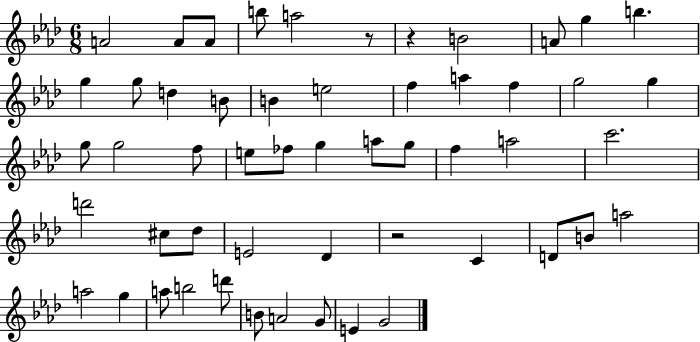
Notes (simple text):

A4/h A4/e A4/e B5/e A5/h R/e R/q B4/h A4/e G5/q B5/q. G5/q G5/e D5/q B4/e B4/q E5/h F5/q A5/q F5/q G5/h G5/q G5/e G5/h F5/e E5/e Fb5/e G5/q A5/e G5/e F5/q A5/h C6/h. D6/h C#5/e Db5/e E4/h Db4/q R/h C4/q D4/e B4/e A5/h A5/h G5/q A5/e B5/h D6/e B4/e A4/h G4/e E4/q G4/h